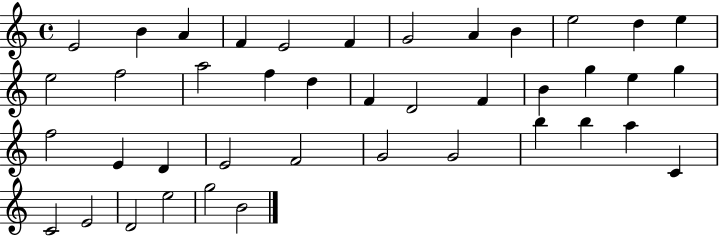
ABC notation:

X:1
T:
M:C
L:1/8
K:C
E4 B2 A2 | F2 E4 F2 | G4 A2 B2 | e4 d2 e2 |
e4 f4 | a4 f2 d2 | F2 D4 F2 | B2 g2 e2 g2 |
f4 E2 D2 | E4 F4 | G4 G4 | b2 b2 a2 C2 |
C4 E4 | D4 e4 | g4 B4 |]